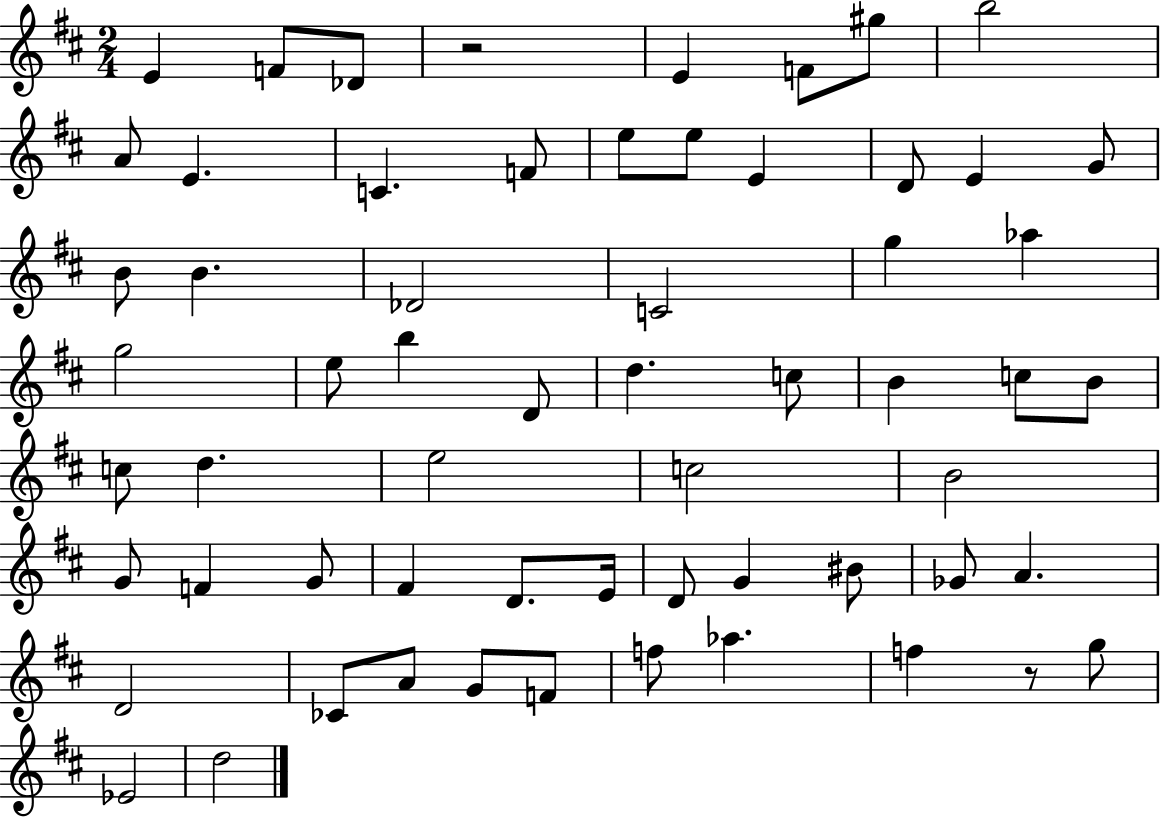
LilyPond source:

{
  \clef treble
  \numericTimeSignature
  \time 2/4
  \key d \major
  e'4 f'8 des'8 | r2 | e'4 f'8 gis''8 | b''2 | \break a'8 e'4. | c'4. f'8 | e''8 e''8 e'4 | d'8 e'4 g'8 | \break b'8 b'4. | des'2 | c'2 | g''4 aes''4 | \break g''2 | e''8 b''4 d'8 | d''4. c''8 | b'4 c''8 b'8 | \break c''8 d''4. | e''2 | c''2 | b'2 | \break g'8 f'4 g'8 | fis'4 d'8. e'16 | d'8 g'4 bis'8 | ges'8 a'4. | \break d'2 | ces'8 a'8 g'8 f'8 | f''8 aes''4. | f''4 r8 g''8 | \break ees'2 | d''2 | \bar "|."
}